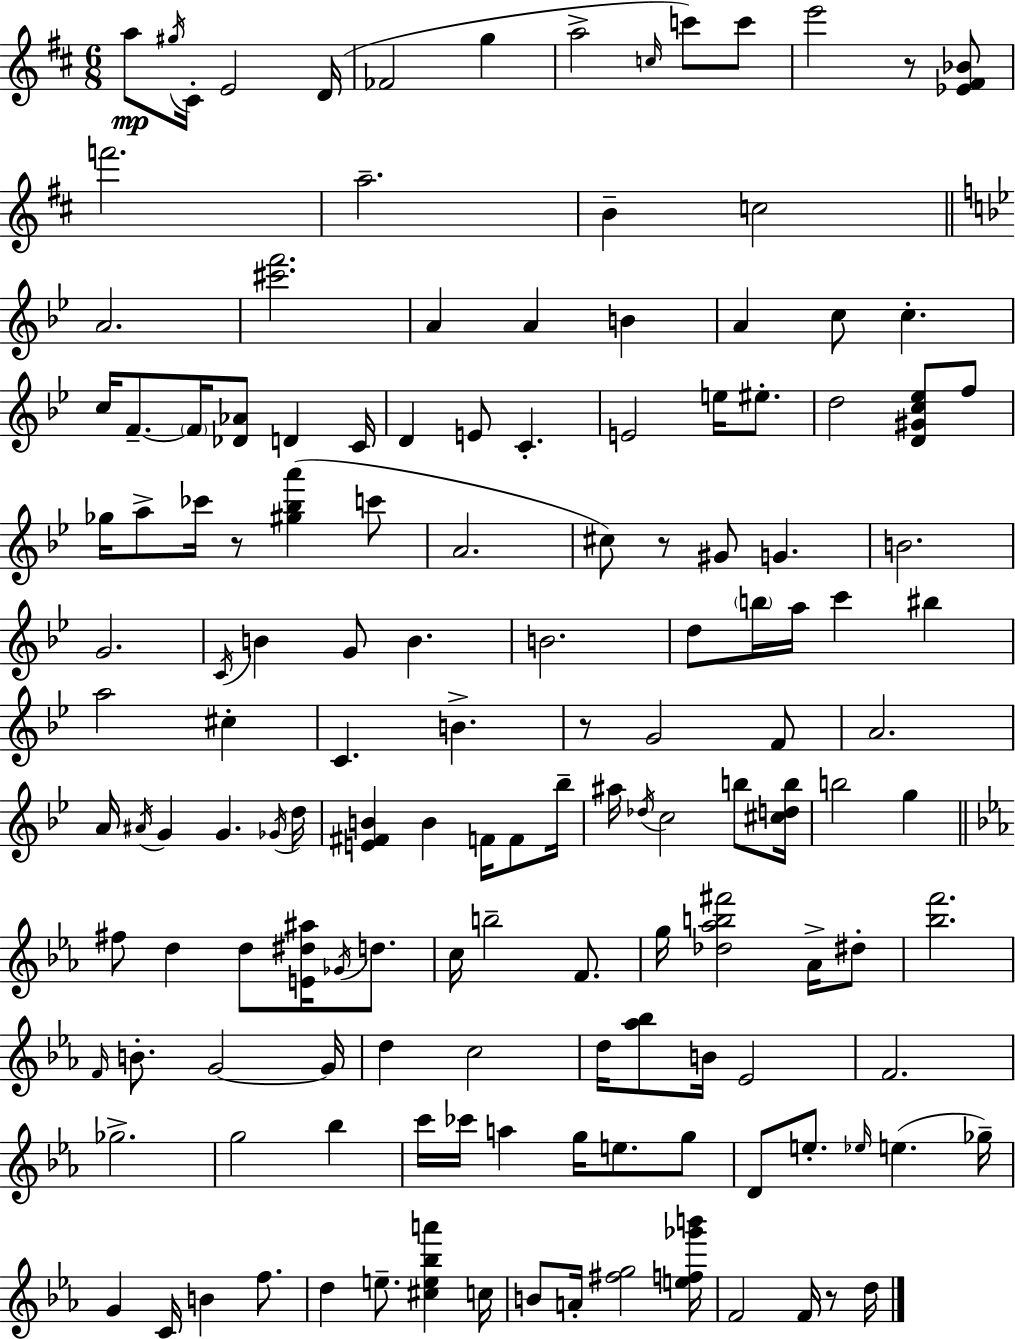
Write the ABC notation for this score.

X:1
T:
M:6/8
L:1/8
K:D
!mp!a {/^g/2} .C/2 E4 (D/2 | _F4 g2 | !accent!a4 {=c/2} =c') =c' | e'4 z [_EF_B] |
=f'6 | !tenuto!a6 | !tenuto!B2 =c4 ||
K:Bb
A6 | [^c'f']6 | A2 A2 =B2 | A2 c .c3 |
c/2 !tenuto!F3/2- F/2 [_D_A] =D2 C/2 | D2 =E .C3 | =E4 =e/2 .^e3/2 | d4 [D^Gce] f |
_g/2 !accent!a _c'/2 z ([^gba']2 =c' | A6 | ^c) z ^G =G3 | =B6 |
G6 | {/C/2} =B2 G =B3 | =B6 | d =b/2 a/2 c'2 ^b2 |
a4 .^c2 | C3 !accent!=B3 | z G4 F | A6 |
A/2 {/^A/2} G2 G3 {/_G/2} d/2 | [=E^F=B]2 =B2 =F/2 =F !tenuto!_b/2 | ^a/2 {/_d/2} c4 =b [^c=d=b]/2 | =b4 g2 ||
K:Eb
^f d2 d [=E^d^a]/2 {/_G/2} =d3/2 | c/2 !tenuto!=b4 F3/2 | g/2 [_da=b^f']4 !accent!A/2 .^d | [bf']6 |
{F/2} .=B3/2 G4- G/2 | d2 c4 | d/2 [ab] =B/2 E4 | F6 |
!accent!_g6 | g4 b2 | c'/2 _c'/2 =a2 g/2 =e3/2 g | D .=e3/2 {_e/2} (=e3 !tenuto!_g/2) |
G2 C/2 =B2 f3/2 | d2 !tenuto!=e3/2 [^c=eb=a']2 =c/2 | =B .=A/2 [^fg]4 [=e=f_g'=b']/2 | F4 F/2 z d/2 |]